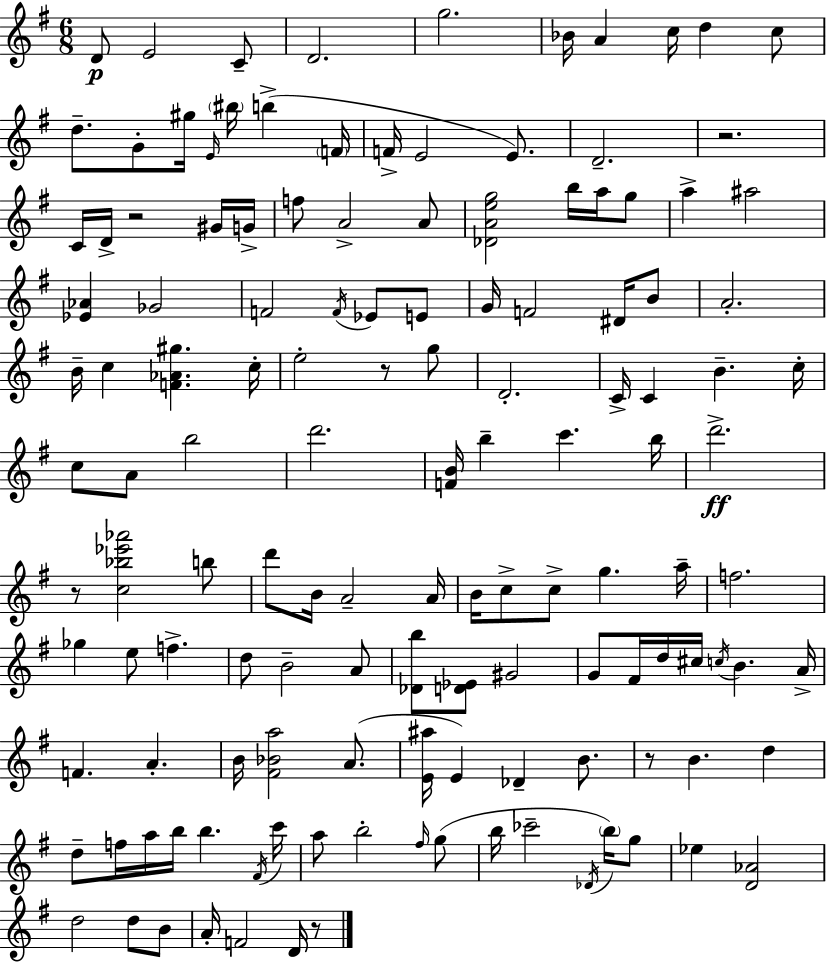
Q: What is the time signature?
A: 6/8